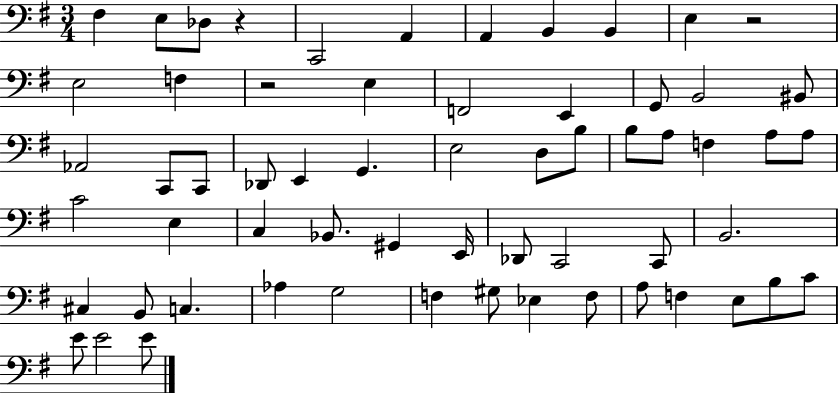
{
  \clef bass
  \numericTimeSignature
  \time 3/4
  \key g \major
  fis4 e8 des8 r4 | c,2 a,4 | a,4 b,4 b,4 | e4 r2 | \break e2 f4 | r2 e4 | f,2 e,4 | g,8 b,2 bis,8 | \break aes,2 c,8 c,8 | des,8 e,4 g,4. | e2 d8 b8 | b8 a8 f4 a8 a8 | \break c'2 e4 | c4 bes,8. gis,4 e,16 | des,8 c,2 c,8 | b,2. | \break cis4 b,8 c4. | aes4 g2 | f4 gis8 ees4 f8 | a8 f4 e8 b8 c'8 | \break e'8 e'2 e'8 | \bar "|."
}